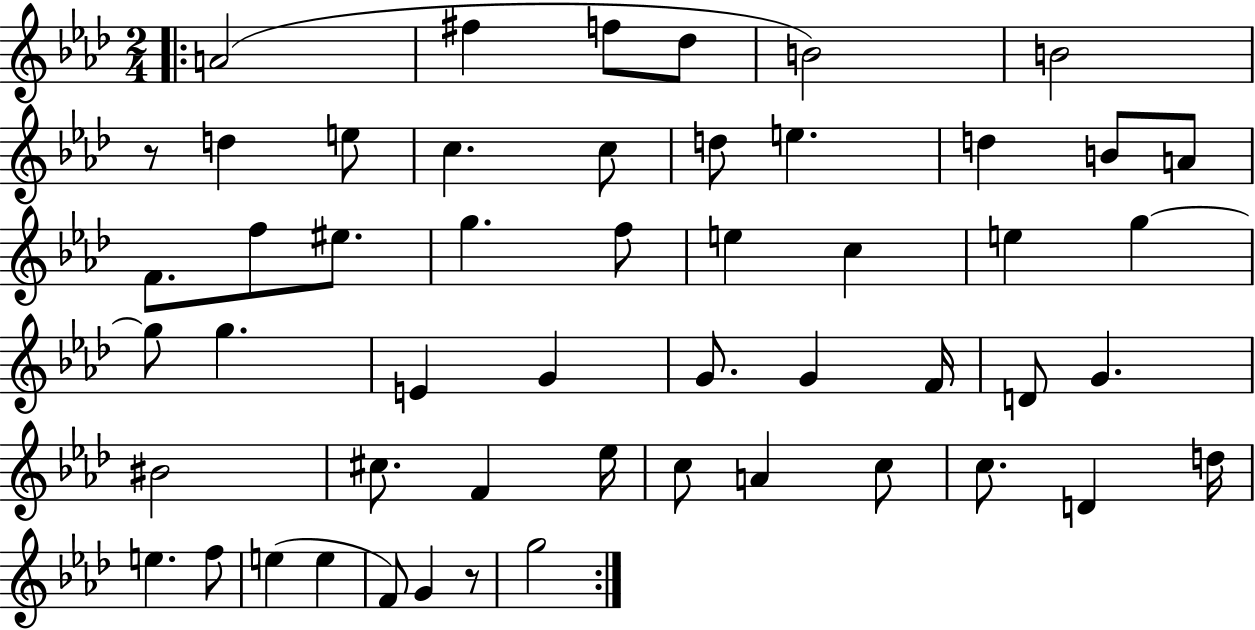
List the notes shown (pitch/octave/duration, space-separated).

A4/h F#5/q F5/e Db5/e B4/h B4/h R/e D5/q E5/e C5/q. C5/e D5/e E5/q. D5/q B4/e A4/e F4/e. F5/e E#5/e. G5/q. F5/e E5/q C5/q E5/q G5/q G5/e G5/q. E4/q G4/q G4/e. G4/q F4/s D4/e G4/q. B#4/h C#5/e. F4/q Eb5/s C5/e A4/q C5/e C5/e. D4/q D5/s E5/q. F5/e E5/q E5/q F4/e G4/q R/e G5/h